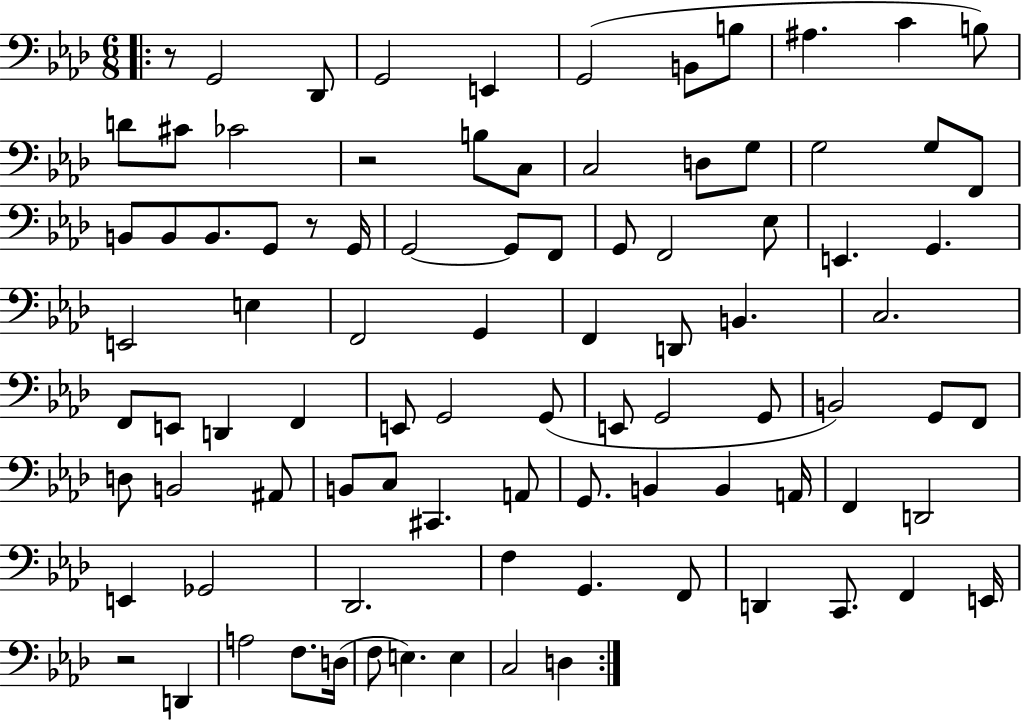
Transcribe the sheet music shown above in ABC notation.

X:1
T:
M:6/8
L:1/8
K:Ab clef=bass
|: z G,,4 D,, | G,,4 =E,,2 | (G,,4 =B,, =B, | ^A,3 C2 =B,) |
=D ^C _C4 | z4 =B, C, | C,4 =D, G, | G,4 G, F,, |
=B,, =B,, =B,,3/2 G,, z G,,/2 | G,,4- G,, F,, | G,, F,,4 E, | =E,,3 G,,3 |
=E,,4 =E,2 | F,,4 G,,2 | F,,2 =D,, =B,,3 | C,6 |
F,, =E,, =D,,2 F,,2 | =E,, G,,4 (G,, | =E,, G,,4 G,, | =B,,4) G,, F,, |
=D, =B,,4 ^A,, | =B,, C, ^C,,3 =A,, | G,,3/2 =B,,2 =B,,2 =A,,/2 | F,,2 =D,,4 |
=E,,2 _G,,4 | D,,6 | F,2 G,,3 F,, | =D,,2 C,,3/2 F,,2 =E,,/2 |
z4 =D,,2 | =A,4 F,3/2 (=D,/2 | F, =E,3) =E,2 | C,4 =D,2 :|